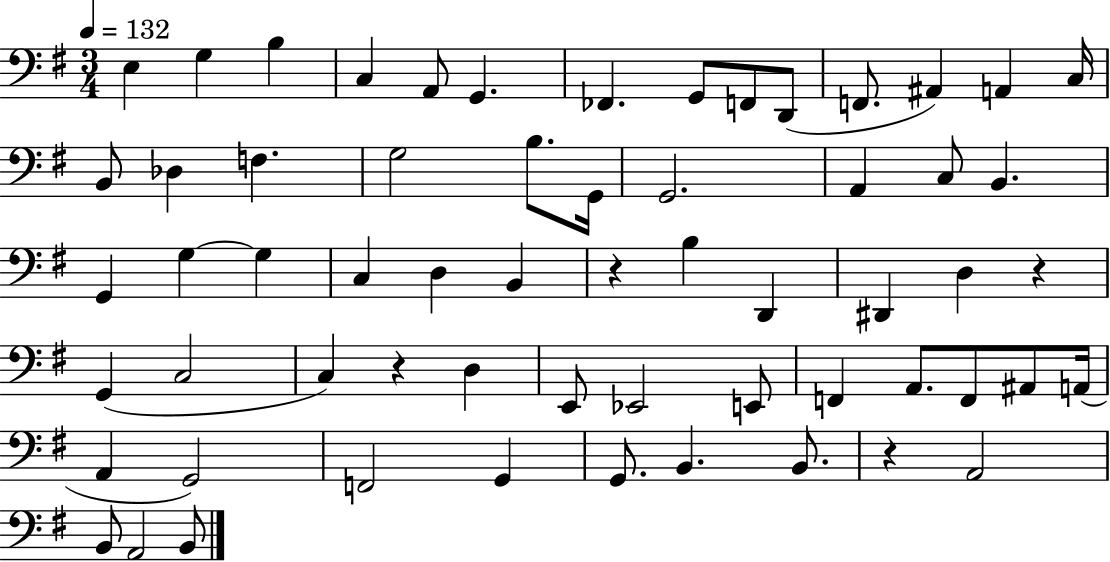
X:1
T:
M:3/4
L:1/8
Q:1/4=132
K:G clef=bass
E,2 G,2 B,2 | C,2 A,, G,,3 | _F,,3 G,, =F,, (D,, | =F,,3/2 ^A,,2) =A,,2 C,/2 |
B,, _D,2 =F,3 | G,4 B,3/2 G,,/2 | G,,6 | A,,2 C, B,,3 |
G,,2 G,2- G,2 | C,2 D,2 B,,2 | z2 B,2 D,,2 | ^D,,2 =D,2 z2 |
(G,,2 C,4 | C,2) z2 D,2 | E,, _E,,4 =E,, | =F,,2 A,,3/2 =F,, ^A,, (=A,,/2 |
A,,2 G,,4) | =F,,4 G,,2 | G,,3/2 B,,3 B,,3/2 | z2 A,,4 |
B,, A,,4 B,, |]